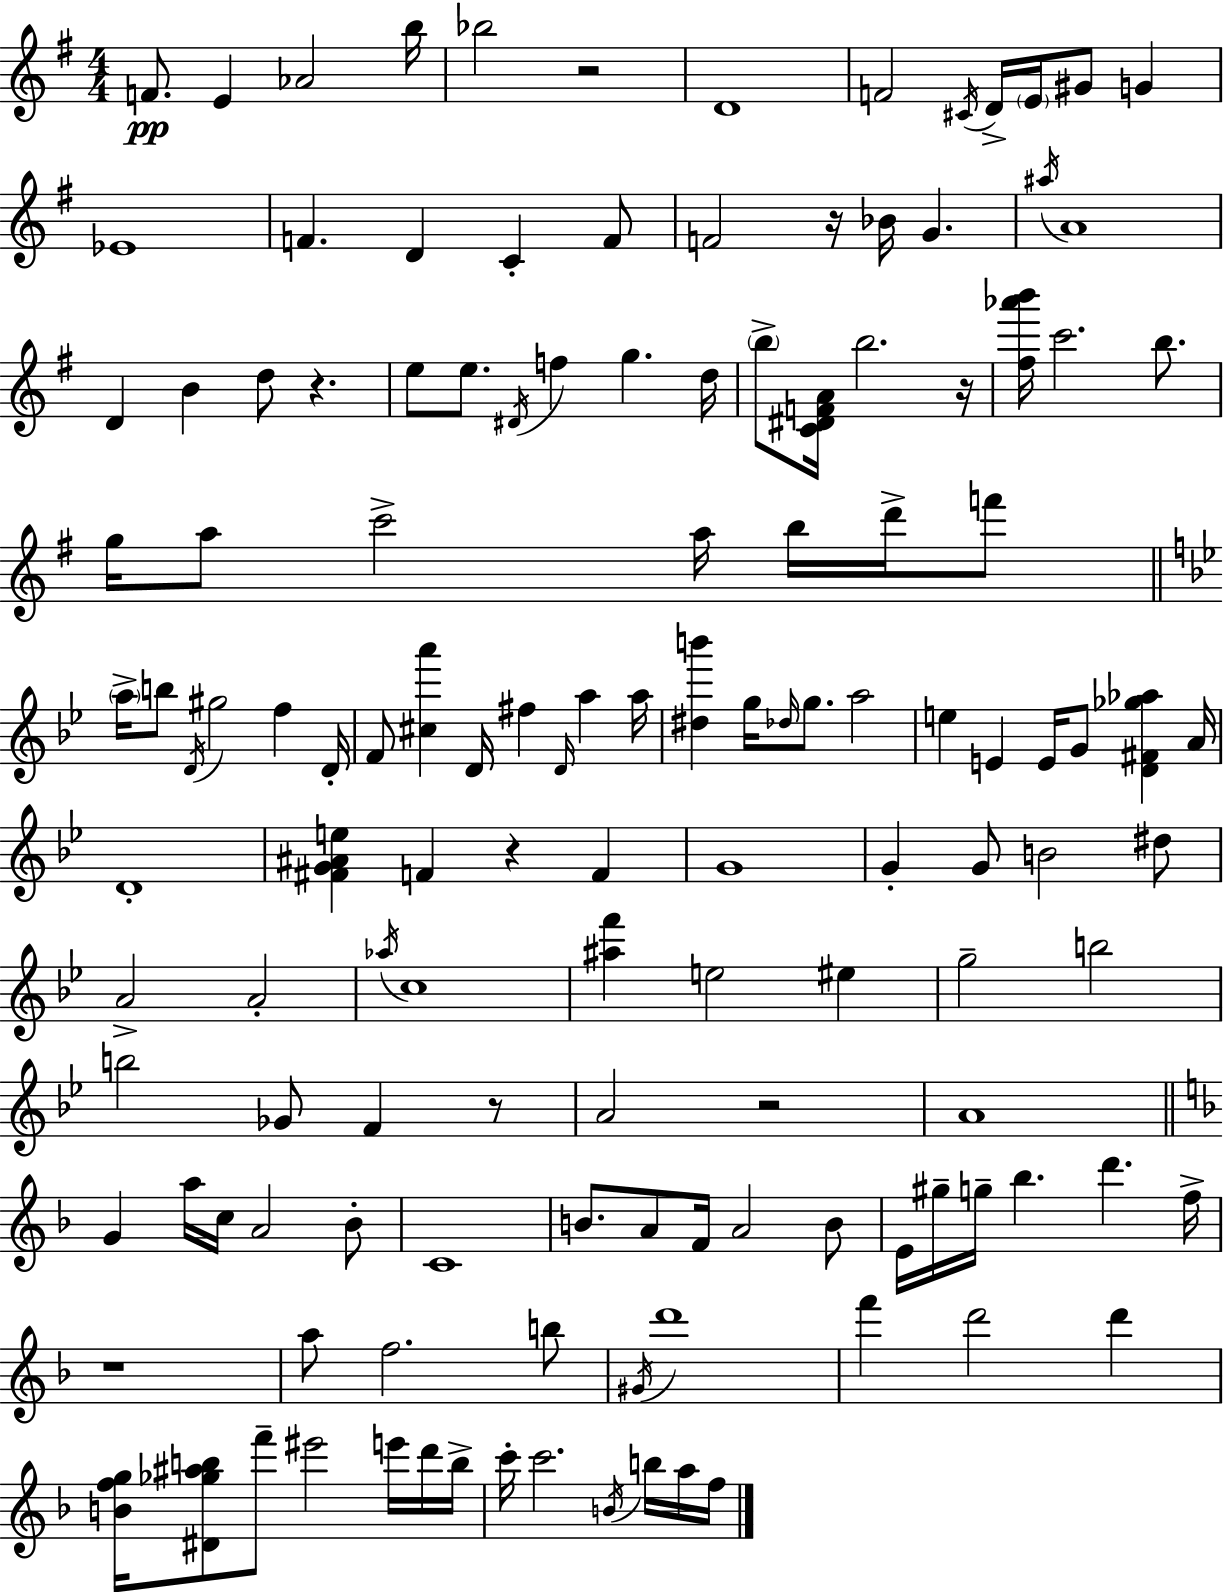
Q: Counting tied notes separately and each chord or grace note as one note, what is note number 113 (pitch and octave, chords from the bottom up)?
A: D6